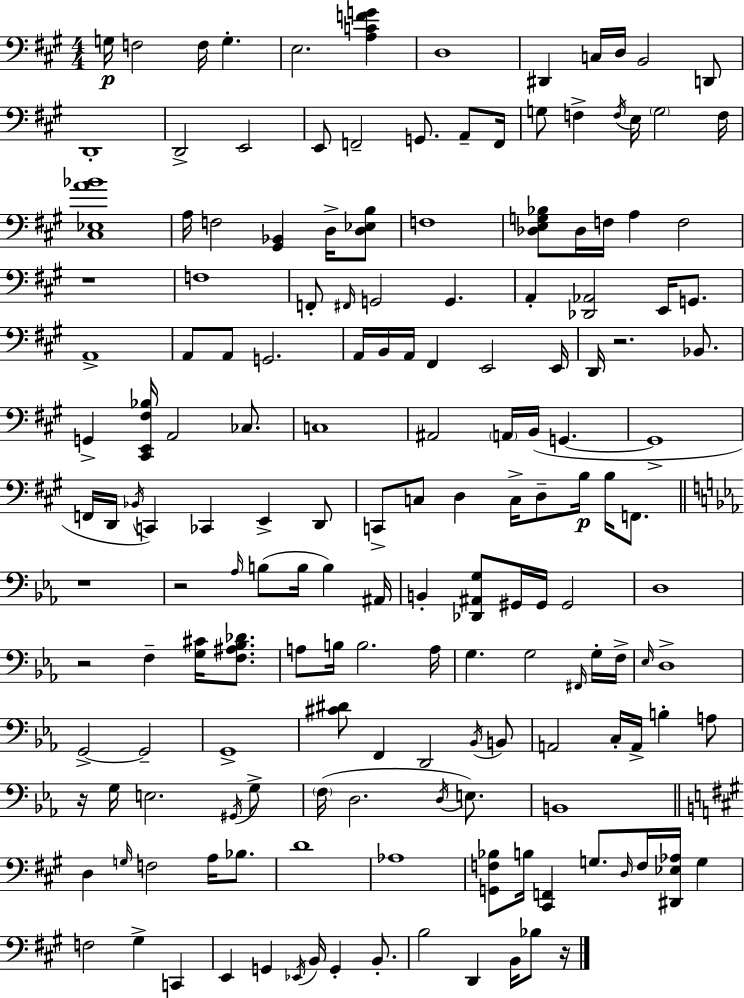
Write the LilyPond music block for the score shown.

{
  \clef bass
  \numericTimeSignature
  \time 4/4
  \key a \major
  g16\p f2 f16 g4.-. | e2. <a c' f' g'>4 | d1 | dis,4 c16 d16 b,2 d,8 | \break d,1-. | d,2-> e,2 | e,8 f,2-- g,8. a,8-- f,16 | g8 f4-> \acciaccatura { f16 } e16 \parenthesize g2 f16 | \break <cis ees a' bes'>1 | a16 f2 <gis, bes,>4 d16-> <d ees b>8 | f1 | <des e g bes>8 des16 f16 a4 f2 | \break r1 | f1 | f,8-. \grace { fis,16 } g,2 g,4. | a,4-. <des, aes,>2 e,16 g,8. | \break a,1-> | a,8 a,8 g,2. | a,16 b,16 a,16 fis,4 e,2 e,16 | d,16 r2. bes,8. | \break g,4-> <cis, e, fis bes>16 a,2 ces8. | c1 | ais,2 \parenthesize a,16 b,16( g,4.~ | g,1-> | \break f,16 d,16 \acciaccatura { bes,16 }) c,4 ces,4 e,4-> d,8 | c,8-> c8 d4 c16-> d8-- b16\p b16 f,8. | \bar "||" \break \key c \minor r1 | r2 \grace { aes16 }( b8 b16 b4) ais,16 | b,4-. <des, ais, g>8 gis,16 gis,16 gis,2 | d1 | \break r2 f4-- <g cis'>16 <f ais bes des'>8. | a8 b16 b2. a16 | g4. g2 \grace { fis,16 } g16-. f16-> | \grace { ees16 } d1-> | \break g,2->~ g,2-- | g,1-> | <cis' dis'>8 f,4 d,2 \acciaccatura { bes,16 } b,8 | a,2 c16-. a,16-> b4-. a8 | \break r16 g16 e2. \acciaccatura { gis,16 } g8-> | \parenthesize f16( d2. \acciaccatura { d16 } e8.) | b,1 | \bar "||" \break \key a \major d4 \grace { g16 } f2 a16 bes8. | d'1 | aes1 | <g, f bes>8 b16 <cis, f,>4 g8. \grace { d16 } f16 <dis, ees aes>16 g4 | \break f2 gis4-> c,4 | e,4 g,4 \acciaccatura { ees,16 } b,16 g,4-. b,8.-. | b2 d,4 b,16 bes8 r16 | \bar "|."
}